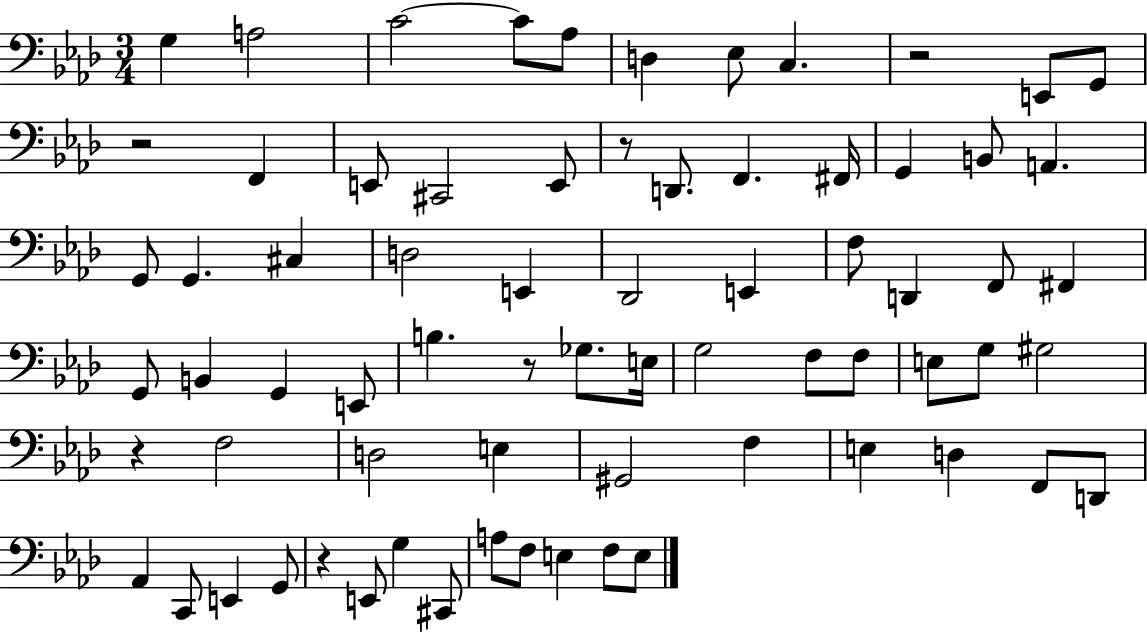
{
  \clef bass
  \numericTimeSignature
  \time 3/4
  \key aes \major
  g4 a2 | c'2~ c'8 aes8 | d4 ees8 c4. | r2 e,8 g,8 | \break r2 f,4 | e,8 cis,2 e,8 | r8 d,8. f,4. fis,16 | g,4 b,8 a,4. | \break g,8 g,4. cis4 | d2 e,4 | des,2 e,4 | f8 d,4 f,8 fis,4 | \break g,8 b,4 g,4 e,8 | b4. r8 ges8. e16 | g2 f8 f8 | e8 g8 gis2 | \break r4 f2 | d2 e4 | gis,2 f4 | e4 d4 f,8 d,8 | \break aes,4 c,8 e,4 g,8 | r4 e,8 g4 cis,8 | a8 f8 e4 f8 e8 | \bar "|."
}